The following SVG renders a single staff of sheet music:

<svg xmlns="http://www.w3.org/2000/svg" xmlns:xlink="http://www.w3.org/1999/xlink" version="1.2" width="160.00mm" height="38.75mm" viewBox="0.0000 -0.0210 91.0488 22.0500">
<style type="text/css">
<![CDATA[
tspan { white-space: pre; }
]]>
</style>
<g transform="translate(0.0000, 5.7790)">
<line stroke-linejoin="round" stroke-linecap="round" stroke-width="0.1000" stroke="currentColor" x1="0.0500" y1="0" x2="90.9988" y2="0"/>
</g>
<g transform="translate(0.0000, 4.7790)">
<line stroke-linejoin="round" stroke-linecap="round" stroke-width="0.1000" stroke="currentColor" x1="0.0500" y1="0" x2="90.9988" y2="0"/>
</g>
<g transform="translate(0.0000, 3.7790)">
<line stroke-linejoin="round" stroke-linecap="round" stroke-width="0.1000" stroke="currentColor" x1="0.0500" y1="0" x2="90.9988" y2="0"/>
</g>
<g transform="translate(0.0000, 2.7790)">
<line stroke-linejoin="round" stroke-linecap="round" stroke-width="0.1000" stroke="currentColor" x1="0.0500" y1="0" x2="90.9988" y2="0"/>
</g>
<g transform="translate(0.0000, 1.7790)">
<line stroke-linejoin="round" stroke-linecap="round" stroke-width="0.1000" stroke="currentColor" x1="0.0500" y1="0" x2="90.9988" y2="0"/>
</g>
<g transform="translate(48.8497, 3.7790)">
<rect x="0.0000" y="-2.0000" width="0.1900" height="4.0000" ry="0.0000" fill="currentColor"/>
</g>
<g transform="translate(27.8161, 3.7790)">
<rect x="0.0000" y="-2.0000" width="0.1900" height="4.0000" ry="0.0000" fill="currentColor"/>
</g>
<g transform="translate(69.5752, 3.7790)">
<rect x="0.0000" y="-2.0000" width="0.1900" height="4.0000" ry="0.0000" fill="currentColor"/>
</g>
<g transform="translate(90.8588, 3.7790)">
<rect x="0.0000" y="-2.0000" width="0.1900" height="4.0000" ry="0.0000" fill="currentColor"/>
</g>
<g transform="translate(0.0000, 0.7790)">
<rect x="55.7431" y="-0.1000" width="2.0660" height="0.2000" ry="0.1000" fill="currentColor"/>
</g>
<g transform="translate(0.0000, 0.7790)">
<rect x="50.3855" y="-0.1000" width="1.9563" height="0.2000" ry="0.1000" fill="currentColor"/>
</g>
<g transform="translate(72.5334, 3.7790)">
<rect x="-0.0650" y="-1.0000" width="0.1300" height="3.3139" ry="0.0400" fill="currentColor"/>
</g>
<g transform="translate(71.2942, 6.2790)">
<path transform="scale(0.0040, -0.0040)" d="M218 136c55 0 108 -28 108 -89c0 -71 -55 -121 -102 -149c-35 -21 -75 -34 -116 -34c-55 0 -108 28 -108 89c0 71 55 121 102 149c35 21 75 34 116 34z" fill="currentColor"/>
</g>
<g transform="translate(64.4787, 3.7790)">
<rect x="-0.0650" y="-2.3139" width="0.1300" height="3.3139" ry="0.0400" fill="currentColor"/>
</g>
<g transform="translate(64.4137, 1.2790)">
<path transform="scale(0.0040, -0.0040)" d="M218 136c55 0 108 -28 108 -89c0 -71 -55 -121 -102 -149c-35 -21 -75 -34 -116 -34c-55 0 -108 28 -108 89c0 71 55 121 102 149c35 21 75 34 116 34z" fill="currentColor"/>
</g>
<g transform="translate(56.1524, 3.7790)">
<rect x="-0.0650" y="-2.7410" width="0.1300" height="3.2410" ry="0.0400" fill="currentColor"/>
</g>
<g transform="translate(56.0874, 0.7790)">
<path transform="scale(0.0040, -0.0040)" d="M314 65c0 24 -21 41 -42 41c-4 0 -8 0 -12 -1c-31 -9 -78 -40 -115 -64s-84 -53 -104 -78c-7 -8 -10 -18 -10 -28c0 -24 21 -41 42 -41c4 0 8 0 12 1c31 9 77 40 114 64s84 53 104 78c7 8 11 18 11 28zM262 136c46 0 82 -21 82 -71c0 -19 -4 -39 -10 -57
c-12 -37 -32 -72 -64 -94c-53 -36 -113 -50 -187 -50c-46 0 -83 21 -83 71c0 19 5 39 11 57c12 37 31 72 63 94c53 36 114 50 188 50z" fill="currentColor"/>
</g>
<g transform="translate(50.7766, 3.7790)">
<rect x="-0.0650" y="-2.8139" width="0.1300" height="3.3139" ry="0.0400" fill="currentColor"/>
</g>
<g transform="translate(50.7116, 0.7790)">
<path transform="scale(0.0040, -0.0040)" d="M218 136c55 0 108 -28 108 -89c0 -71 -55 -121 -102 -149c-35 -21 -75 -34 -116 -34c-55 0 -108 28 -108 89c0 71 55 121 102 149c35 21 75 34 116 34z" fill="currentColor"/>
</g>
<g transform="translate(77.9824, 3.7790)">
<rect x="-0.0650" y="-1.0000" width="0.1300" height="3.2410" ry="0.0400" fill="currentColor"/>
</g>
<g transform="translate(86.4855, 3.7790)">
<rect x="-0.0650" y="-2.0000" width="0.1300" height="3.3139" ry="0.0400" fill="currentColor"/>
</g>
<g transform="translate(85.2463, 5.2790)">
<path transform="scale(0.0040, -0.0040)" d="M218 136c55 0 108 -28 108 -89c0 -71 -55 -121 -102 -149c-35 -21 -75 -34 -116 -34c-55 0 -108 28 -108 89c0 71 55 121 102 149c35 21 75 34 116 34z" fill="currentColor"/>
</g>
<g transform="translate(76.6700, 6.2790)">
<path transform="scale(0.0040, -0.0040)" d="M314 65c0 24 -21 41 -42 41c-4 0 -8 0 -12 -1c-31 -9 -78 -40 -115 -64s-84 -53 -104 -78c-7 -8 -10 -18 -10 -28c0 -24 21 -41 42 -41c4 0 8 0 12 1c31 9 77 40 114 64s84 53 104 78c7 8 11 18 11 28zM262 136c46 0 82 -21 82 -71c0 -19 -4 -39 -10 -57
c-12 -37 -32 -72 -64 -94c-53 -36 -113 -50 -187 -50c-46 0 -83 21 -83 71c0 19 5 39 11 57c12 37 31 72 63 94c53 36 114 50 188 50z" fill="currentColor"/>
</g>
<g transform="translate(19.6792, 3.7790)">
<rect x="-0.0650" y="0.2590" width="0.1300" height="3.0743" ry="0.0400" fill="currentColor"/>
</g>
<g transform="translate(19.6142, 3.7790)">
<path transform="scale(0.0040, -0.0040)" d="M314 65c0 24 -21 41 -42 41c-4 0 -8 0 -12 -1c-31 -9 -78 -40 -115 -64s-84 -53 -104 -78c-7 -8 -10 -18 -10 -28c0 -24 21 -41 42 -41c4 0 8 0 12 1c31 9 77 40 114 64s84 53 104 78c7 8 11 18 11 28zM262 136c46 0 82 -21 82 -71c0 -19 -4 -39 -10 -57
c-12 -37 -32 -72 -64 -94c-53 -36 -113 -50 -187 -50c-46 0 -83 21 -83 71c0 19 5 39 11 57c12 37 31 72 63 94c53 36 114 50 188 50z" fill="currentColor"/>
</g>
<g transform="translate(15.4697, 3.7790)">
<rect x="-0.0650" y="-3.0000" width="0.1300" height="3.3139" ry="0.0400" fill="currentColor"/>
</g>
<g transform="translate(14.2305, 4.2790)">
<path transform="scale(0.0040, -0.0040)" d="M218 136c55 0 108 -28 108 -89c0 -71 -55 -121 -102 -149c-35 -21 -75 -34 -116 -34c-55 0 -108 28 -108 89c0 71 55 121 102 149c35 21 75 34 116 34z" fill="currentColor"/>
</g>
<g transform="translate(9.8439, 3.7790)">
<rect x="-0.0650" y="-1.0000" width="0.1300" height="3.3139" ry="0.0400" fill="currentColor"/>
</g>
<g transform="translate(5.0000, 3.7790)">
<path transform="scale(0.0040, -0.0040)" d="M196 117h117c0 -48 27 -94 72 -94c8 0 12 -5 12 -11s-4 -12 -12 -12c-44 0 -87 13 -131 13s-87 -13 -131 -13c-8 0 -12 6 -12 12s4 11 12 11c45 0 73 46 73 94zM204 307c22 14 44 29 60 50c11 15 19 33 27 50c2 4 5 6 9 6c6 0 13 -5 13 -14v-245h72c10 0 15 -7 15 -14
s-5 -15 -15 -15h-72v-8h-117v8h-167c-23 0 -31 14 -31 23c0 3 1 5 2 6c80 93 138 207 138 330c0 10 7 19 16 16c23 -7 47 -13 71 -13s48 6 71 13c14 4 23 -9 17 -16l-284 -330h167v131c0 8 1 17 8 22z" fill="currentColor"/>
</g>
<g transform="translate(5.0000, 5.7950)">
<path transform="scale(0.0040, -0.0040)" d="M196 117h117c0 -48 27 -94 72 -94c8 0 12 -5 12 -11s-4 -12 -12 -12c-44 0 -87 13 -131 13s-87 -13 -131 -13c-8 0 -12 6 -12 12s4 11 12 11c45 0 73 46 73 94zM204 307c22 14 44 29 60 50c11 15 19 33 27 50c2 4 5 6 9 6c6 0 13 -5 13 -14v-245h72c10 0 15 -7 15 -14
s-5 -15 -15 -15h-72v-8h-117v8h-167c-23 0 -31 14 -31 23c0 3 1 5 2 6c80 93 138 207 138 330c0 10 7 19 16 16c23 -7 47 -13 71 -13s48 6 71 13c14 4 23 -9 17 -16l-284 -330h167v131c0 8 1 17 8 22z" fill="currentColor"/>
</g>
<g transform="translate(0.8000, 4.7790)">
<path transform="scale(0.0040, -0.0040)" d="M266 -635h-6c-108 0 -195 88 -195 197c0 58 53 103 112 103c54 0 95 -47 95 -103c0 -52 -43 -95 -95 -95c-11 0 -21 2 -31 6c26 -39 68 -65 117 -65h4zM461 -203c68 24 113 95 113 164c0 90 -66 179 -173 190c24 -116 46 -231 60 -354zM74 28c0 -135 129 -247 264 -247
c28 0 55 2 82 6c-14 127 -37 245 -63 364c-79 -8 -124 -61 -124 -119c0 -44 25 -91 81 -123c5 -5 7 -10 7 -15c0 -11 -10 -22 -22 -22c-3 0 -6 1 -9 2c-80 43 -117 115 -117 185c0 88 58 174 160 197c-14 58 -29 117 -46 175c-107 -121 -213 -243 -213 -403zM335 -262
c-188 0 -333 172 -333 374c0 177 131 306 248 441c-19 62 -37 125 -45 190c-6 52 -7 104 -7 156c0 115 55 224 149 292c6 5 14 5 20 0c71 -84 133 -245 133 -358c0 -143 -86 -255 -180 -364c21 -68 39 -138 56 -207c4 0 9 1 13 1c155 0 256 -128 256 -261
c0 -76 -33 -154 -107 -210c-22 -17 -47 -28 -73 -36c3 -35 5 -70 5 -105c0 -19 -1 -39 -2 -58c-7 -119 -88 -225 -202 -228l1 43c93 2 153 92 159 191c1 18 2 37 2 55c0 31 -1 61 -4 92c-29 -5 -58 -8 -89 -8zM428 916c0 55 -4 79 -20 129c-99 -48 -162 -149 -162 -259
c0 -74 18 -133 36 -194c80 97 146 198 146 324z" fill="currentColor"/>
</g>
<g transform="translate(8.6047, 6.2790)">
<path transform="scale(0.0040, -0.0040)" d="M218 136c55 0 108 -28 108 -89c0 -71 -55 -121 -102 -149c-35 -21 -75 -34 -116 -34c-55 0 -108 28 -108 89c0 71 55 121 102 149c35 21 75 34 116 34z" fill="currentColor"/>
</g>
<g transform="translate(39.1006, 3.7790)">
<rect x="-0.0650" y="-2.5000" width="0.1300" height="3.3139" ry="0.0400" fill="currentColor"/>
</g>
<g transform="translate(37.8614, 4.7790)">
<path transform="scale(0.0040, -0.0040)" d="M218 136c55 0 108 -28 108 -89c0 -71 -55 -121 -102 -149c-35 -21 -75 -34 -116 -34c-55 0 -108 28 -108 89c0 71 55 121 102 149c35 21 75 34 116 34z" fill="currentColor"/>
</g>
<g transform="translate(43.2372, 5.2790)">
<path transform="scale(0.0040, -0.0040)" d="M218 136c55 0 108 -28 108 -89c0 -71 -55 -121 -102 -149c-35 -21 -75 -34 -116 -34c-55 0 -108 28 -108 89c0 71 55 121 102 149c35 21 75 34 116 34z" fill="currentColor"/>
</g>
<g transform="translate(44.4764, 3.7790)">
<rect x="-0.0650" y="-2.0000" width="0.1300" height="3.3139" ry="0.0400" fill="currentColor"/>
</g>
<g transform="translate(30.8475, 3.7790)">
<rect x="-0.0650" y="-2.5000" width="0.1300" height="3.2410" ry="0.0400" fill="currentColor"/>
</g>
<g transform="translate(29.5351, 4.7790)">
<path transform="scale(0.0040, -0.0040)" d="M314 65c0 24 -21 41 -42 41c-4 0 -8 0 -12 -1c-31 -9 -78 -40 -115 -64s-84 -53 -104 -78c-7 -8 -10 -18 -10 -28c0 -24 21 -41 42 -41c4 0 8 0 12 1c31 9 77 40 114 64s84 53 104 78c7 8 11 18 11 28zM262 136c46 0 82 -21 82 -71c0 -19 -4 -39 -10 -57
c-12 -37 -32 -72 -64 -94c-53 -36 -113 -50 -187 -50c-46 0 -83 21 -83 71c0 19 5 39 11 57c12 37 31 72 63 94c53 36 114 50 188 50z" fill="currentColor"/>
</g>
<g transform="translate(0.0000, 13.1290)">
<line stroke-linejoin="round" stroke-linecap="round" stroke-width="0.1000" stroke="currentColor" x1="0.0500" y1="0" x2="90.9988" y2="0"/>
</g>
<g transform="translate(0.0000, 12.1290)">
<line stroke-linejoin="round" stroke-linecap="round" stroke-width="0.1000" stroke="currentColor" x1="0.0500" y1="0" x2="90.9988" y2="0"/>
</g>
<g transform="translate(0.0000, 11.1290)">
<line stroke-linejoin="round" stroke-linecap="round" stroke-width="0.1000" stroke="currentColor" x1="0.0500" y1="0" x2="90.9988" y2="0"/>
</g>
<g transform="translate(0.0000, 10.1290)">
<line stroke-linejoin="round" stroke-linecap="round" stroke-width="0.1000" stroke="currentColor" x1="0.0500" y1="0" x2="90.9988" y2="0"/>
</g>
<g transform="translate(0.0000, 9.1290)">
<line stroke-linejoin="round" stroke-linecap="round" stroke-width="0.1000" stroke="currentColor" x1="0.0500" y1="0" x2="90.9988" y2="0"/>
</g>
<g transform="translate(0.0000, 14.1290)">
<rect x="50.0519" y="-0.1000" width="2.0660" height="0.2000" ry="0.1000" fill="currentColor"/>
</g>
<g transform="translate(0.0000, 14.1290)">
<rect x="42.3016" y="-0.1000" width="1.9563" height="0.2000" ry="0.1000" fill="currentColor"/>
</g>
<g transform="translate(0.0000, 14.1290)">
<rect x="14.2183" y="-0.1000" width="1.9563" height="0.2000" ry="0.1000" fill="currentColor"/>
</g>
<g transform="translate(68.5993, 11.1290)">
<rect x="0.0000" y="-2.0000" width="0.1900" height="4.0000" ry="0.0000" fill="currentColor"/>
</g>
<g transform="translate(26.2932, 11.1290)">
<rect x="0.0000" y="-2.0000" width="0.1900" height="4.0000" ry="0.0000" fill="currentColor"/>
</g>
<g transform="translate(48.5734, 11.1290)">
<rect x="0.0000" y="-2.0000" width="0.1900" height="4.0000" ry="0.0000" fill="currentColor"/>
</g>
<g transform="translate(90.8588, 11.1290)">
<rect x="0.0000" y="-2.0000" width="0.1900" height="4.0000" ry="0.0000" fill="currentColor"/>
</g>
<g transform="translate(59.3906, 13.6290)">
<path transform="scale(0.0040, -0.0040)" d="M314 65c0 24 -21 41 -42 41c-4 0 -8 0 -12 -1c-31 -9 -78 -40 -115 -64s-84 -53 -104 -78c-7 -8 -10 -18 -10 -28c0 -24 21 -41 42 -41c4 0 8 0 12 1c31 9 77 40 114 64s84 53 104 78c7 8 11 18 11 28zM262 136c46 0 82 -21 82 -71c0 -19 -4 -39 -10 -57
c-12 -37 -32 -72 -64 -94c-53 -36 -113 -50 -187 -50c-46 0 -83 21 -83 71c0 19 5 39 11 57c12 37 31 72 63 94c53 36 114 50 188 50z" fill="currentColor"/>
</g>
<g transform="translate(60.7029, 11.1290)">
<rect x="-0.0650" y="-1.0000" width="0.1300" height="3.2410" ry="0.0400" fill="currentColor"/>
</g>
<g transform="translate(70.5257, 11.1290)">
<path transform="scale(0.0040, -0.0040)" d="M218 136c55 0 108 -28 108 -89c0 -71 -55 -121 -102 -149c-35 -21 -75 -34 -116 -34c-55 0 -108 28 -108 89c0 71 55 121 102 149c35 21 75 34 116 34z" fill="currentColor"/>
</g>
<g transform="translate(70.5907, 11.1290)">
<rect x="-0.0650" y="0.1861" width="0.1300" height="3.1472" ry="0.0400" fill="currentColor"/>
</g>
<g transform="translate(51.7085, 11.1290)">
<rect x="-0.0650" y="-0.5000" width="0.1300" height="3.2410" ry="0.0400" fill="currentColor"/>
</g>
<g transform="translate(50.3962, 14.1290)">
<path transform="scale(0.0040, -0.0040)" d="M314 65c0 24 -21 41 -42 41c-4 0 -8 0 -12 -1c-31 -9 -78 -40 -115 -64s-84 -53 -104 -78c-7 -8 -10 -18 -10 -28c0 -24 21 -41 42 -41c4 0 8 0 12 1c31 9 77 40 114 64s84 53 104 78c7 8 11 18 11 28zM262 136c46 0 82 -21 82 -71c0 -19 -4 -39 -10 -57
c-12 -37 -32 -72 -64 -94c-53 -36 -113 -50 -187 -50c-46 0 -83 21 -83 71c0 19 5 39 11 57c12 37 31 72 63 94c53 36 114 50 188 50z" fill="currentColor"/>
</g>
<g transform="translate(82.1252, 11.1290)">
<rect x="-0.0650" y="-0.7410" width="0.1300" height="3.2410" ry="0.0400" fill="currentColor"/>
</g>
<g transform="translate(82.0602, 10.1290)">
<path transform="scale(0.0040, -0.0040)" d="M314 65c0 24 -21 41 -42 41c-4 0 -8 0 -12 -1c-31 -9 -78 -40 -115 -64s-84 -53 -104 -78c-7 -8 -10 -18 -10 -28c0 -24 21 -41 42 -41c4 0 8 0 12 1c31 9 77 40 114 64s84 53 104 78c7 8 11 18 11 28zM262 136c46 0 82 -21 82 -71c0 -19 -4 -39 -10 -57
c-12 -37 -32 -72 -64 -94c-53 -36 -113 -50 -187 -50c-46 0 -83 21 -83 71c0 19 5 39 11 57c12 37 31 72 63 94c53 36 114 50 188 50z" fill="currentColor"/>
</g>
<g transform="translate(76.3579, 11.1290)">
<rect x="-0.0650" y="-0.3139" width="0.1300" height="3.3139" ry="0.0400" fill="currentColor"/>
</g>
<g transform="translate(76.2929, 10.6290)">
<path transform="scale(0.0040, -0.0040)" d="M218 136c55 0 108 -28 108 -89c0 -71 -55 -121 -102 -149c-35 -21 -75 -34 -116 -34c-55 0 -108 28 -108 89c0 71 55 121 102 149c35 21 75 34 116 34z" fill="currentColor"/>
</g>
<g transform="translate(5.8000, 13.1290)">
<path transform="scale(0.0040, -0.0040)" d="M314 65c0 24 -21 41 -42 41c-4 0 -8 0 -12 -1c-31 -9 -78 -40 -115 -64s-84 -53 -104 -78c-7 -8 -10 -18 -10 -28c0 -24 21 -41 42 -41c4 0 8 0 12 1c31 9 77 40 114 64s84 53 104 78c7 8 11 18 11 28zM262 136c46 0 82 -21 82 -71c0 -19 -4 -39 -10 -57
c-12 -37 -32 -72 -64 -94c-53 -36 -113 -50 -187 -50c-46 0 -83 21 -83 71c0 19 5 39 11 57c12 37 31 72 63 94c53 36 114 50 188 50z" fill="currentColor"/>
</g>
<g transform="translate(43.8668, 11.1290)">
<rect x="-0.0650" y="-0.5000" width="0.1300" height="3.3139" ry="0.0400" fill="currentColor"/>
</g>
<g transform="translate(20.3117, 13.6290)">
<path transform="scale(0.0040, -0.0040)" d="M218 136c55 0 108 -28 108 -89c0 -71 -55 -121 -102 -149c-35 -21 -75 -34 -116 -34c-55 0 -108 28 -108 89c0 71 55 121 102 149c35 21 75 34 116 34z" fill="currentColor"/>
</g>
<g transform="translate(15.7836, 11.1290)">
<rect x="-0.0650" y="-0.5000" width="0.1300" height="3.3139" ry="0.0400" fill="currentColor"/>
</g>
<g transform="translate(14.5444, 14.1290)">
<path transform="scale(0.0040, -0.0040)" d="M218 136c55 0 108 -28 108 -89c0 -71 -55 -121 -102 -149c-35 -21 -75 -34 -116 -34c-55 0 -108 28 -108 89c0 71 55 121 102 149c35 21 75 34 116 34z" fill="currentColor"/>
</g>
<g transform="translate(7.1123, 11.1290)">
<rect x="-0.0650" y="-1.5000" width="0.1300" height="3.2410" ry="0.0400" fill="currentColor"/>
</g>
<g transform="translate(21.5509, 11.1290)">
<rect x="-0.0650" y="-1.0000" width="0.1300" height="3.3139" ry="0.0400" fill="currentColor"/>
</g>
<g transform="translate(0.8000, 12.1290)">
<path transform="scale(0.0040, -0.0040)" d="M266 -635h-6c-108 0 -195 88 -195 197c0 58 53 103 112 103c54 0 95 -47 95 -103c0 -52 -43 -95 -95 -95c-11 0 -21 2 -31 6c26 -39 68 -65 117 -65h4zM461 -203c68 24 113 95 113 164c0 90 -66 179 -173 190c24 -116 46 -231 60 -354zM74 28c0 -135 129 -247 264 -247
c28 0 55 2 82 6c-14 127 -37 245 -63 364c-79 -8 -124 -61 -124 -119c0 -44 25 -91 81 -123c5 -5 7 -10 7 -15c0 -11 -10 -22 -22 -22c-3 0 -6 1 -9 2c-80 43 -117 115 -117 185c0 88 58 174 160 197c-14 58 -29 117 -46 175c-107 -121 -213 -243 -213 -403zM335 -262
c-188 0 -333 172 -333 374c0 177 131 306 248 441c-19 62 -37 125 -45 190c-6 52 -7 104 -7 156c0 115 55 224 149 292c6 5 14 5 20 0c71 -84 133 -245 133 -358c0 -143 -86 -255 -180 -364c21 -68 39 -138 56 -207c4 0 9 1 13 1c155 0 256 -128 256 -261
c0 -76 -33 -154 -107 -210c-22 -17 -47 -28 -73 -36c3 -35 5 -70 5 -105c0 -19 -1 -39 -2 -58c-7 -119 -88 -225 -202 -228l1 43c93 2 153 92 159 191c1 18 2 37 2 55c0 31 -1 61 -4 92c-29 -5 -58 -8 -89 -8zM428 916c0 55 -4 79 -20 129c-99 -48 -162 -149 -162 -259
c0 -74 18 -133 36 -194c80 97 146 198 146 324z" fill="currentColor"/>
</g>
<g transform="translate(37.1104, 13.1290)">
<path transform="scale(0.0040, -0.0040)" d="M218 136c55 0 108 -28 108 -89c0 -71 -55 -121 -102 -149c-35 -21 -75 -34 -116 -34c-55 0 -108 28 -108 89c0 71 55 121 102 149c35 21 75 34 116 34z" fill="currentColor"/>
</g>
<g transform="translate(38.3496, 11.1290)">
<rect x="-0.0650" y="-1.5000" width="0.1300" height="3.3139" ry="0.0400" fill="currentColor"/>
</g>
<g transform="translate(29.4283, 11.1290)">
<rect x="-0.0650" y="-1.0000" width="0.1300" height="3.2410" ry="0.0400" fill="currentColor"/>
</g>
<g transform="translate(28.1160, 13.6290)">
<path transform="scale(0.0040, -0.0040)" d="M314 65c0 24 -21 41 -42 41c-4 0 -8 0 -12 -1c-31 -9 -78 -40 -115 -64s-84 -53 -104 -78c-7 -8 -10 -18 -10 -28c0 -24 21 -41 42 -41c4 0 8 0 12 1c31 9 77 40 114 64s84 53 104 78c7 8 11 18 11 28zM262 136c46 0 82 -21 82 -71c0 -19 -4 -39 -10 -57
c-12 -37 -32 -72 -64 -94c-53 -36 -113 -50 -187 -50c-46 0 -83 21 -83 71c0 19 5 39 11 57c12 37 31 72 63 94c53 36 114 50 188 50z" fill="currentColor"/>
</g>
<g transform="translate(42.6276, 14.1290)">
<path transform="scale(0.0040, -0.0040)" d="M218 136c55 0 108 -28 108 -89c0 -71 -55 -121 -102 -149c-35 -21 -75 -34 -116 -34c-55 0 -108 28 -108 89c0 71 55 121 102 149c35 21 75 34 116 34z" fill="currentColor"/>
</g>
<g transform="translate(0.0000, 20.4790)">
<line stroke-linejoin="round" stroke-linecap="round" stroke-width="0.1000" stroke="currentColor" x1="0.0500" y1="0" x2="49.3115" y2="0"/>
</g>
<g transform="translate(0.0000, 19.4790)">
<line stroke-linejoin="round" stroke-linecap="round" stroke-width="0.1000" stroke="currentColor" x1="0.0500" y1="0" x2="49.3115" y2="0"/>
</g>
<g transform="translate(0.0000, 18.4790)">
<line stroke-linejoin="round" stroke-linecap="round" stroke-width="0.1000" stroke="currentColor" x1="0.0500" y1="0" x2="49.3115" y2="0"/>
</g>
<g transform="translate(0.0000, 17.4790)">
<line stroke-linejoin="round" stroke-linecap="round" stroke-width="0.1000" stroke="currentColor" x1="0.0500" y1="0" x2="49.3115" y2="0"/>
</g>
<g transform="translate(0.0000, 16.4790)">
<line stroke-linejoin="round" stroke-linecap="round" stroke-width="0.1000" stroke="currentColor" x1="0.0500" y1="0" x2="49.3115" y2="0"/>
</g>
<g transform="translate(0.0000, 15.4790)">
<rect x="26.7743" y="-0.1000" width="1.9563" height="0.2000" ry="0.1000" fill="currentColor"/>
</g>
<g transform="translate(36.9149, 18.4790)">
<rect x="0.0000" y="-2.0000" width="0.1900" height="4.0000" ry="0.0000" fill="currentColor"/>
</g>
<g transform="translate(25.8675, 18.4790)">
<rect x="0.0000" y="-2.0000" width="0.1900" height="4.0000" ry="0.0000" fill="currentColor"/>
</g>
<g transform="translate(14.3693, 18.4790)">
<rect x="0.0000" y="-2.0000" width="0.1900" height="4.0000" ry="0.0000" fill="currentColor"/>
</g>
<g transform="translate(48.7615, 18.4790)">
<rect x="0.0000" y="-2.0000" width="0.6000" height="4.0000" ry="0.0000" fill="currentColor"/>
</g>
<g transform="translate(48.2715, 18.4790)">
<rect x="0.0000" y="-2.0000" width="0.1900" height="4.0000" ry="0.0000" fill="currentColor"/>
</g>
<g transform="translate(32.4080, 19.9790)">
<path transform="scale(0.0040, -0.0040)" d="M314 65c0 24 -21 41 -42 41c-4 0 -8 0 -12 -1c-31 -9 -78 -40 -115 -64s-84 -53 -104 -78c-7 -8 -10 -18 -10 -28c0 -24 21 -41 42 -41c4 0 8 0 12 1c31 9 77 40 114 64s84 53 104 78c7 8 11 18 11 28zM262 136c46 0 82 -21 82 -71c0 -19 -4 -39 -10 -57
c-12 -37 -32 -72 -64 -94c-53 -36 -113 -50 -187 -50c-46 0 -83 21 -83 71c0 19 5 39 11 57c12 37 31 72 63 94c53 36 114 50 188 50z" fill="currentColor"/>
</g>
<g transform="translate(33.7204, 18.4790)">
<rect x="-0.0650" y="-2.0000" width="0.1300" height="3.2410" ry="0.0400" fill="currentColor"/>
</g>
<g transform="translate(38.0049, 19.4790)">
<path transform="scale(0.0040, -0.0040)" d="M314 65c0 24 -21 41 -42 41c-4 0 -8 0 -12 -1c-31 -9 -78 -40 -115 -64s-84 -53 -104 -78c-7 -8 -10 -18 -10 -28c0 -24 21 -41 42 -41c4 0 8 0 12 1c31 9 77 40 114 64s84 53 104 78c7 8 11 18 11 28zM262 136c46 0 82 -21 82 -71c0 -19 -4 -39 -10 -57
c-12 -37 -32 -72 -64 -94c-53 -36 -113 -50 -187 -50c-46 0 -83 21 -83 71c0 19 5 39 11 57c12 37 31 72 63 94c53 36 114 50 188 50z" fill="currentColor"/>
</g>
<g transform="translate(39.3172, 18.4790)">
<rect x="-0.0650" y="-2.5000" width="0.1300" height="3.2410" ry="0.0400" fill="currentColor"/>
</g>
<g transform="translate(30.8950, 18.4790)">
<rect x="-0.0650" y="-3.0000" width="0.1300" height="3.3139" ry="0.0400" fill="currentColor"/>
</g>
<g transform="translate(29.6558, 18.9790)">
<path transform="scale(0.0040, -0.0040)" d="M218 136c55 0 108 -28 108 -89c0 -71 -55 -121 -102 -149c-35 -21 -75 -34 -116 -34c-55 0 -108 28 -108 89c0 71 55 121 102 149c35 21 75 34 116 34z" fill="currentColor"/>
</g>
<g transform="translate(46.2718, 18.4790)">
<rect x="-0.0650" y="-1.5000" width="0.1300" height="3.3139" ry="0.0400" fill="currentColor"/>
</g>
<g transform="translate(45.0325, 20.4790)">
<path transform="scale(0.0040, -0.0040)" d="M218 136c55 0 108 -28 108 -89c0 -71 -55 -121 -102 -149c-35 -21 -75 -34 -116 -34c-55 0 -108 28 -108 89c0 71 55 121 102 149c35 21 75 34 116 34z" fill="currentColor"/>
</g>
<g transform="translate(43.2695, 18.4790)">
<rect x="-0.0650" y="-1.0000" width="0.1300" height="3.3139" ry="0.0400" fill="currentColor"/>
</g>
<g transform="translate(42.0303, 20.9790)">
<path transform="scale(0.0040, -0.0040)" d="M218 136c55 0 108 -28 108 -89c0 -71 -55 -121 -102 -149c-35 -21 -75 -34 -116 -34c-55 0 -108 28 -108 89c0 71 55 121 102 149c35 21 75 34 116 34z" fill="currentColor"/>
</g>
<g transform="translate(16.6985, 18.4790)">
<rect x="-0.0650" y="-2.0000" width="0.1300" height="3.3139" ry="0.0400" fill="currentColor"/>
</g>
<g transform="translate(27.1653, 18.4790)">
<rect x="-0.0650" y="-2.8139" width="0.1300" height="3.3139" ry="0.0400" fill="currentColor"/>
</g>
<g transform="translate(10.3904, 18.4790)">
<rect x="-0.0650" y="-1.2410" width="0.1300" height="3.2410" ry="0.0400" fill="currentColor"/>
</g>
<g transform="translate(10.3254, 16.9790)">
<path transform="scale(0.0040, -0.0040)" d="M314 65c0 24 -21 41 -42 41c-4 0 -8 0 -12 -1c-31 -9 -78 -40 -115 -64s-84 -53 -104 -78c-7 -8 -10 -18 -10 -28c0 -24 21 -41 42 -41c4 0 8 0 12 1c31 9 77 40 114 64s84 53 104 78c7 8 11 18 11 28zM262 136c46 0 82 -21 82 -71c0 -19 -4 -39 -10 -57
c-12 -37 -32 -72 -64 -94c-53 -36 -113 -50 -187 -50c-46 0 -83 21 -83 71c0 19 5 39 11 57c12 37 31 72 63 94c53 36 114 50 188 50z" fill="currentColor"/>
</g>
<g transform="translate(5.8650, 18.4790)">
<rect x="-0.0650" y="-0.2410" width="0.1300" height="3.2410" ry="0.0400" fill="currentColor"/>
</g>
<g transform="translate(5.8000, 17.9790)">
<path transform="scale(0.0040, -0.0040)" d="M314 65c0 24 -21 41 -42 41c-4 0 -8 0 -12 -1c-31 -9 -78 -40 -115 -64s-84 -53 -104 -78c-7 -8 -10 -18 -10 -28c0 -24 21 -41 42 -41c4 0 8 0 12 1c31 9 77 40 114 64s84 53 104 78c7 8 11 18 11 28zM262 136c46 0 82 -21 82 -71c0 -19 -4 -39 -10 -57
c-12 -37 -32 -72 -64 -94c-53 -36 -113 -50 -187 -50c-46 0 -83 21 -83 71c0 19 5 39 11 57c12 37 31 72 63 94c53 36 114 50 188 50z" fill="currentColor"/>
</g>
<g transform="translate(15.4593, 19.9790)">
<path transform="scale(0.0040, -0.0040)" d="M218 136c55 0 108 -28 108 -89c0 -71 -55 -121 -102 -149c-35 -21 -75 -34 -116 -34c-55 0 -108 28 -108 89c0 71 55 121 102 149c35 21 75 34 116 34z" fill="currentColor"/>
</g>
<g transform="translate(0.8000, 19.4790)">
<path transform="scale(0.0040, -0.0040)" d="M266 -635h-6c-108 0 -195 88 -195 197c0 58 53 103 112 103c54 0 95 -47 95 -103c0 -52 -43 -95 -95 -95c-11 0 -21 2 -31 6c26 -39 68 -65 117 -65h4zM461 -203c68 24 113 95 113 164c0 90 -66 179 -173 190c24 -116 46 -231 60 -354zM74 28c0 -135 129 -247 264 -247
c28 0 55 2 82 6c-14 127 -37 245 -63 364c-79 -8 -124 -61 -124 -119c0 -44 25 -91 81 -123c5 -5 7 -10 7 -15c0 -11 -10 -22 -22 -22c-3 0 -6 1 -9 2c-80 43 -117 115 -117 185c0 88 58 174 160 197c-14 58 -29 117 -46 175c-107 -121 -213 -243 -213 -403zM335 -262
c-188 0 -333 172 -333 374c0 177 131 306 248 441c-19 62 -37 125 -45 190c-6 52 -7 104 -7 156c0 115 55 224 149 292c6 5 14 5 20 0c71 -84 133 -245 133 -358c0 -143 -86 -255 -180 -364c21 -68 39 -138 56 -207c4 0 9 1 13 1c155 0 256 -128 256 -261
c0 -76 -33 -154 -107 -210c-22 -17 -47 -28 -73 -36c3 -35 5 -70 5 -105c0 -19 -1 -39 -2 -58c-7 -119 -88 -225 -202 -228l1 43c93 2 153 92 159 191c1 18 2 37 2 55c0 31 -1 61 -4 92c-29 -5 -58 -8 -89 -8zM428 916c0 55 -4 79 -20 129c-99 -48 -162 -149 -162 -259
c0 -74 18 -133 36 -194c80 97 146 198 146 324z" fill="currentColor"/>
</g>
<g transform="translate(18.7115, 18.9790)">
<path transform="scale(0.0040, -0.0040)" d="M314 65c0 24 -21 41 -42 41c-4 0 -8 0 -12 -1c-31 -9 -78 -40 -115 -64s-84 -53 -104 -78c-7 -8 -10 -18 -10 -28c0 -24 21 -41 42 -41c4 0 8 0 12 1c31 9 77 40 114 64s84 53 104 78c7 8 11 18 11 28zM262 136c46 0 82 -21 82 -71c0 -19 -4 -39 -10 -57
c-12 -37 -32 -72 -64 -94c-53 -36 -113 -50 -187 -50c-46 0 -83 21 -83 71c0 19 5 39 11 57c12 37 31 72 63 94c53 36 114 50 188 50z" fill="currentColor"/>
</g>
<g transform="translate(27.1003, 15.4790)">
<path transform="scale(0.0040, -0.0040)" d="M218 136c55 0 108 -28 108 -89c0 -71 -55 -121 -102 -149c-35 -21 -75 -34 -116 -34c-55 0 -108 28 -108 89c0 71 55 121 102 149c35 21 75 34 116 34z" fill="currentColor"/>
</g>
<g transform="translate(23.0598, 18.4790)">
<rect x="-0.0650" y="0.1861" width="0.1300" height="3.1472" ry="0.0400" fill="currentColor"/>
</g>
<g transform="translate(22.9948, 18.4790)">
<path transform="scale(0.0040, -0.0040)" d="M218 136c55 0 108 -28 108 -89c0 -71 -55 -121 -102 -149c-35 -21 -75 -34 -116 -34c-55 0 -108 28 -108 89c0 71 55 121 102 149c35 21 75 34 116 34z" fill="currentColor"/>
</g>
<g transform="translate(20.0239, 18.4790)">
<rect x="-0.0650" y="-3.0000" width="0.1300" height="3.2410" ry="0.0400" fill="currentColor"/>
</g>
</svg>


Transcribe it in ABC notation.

X:1
T:
M:4/4
L:1/8
K:C
D2 A2 B4 | G4 G2 F2 | a2 a4 g2 | D2 D4 F2 |
E4 C2 D2 | D4 E2 C2 | C4 D4 | B2 c2 d4 |
c4 e4 | F2 A4 B2 | a2 A2 F4 | G4 D2 E2 |]